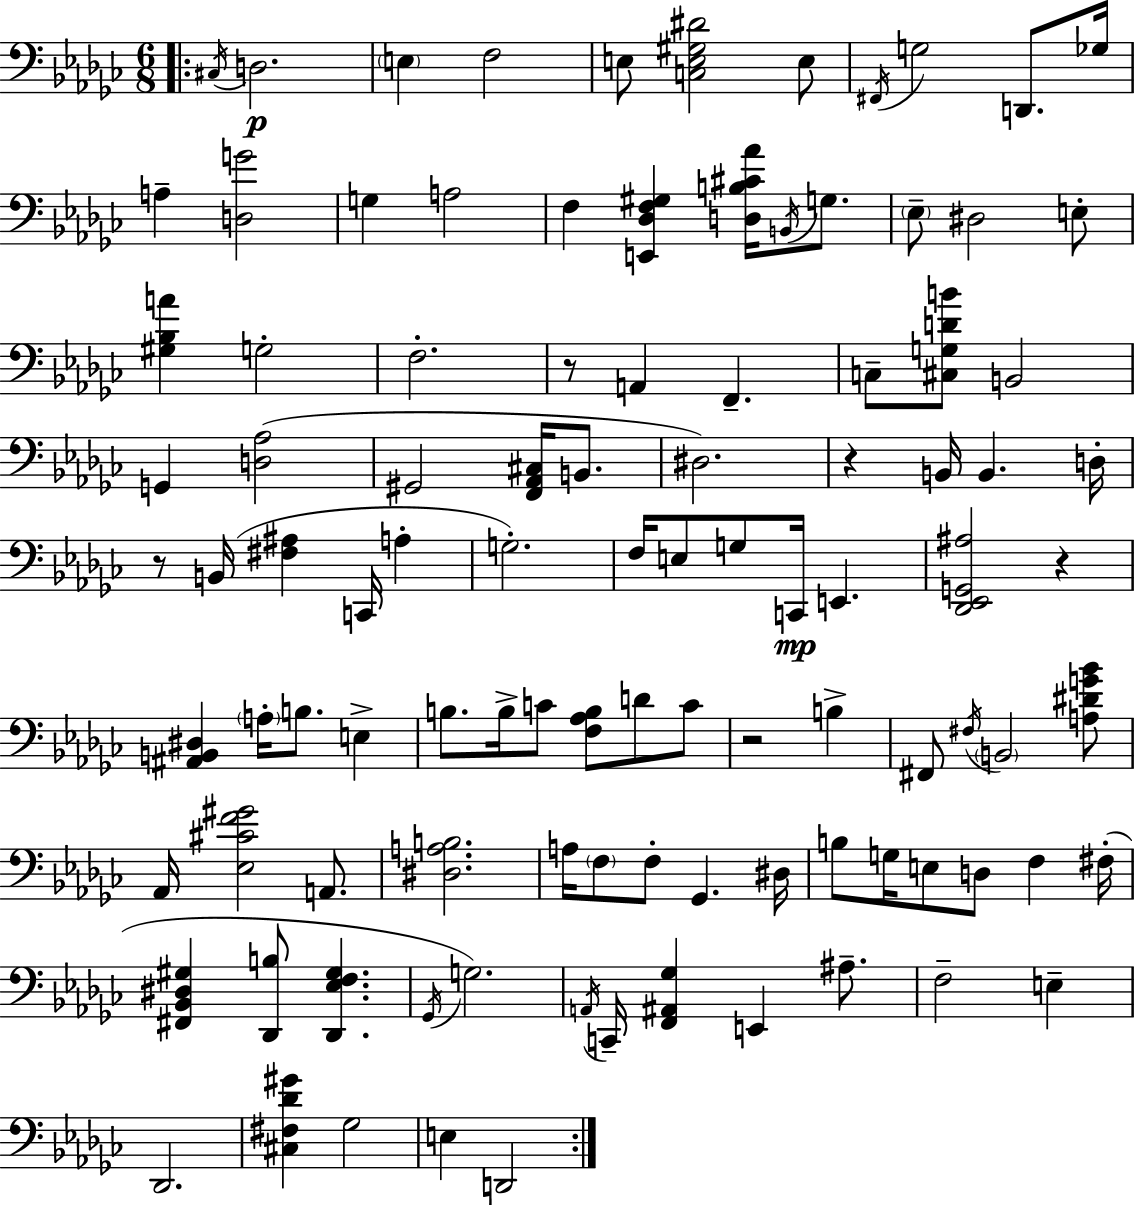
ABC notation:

X:1
T:
M:6/8
L:1/8
K:Ebm clef=bass
|: {/^C,/2} !p!=D,6 | =E,2 F,4 | =E, [=C,=E,^G,^D]4 =E, | {/^F,,/2} =G,4 =D,,3/2 _G,/2 |
!tenuto!=A,2 [=D,=G]4 | =G,2 =A,4 | F,2 [=E,,D,F,^G,]2 [=D,=B,^CA]/2 {/=B,,/2} =G,3/2 | !tenuto!E, ^D,4 .=E, |
[^G,B,=A]2 .=G,4 | .F,6 | z =A,,2 !tenuto!F,,3 | !tenuto!=C, [^C,=G,=D=B] =B,,4 |
=G,,2 ([=D,A,]4 | ^G,,4 [F,,A,,^C,]/2 =B,,3/2 | ^D,6) | z2 =B,,/2 =B,,3 .=D,/2 |
z (=B,,/2 [^F,^A,]2 =C,,/2 .=A,2 | .=G,6) | F,/2 =E, =G, !mp!=C,,/2 =E,,3 | [D,,E,,=G,,^A,]4 z2 |
[^A,,=B,,^D,]2 .=A,/2 =B,3/2 !accent!=E,2 | =B,3/2 !accent!=B,/2 =C [F,A,=B,] =D =C | z4 !accent!=B,2 | ^F,, {/^F,/2} =B,,4 [=A,^D=G_B] |
A,,/2 [E,^CF^G]4 =A,,3/2 | [^D,=A,=B,]6 | =A,/2 F, .F, G,,3 ^D,/2 | =B, =G,/2 =E, =D, F,2 (.^F,/2 |
[^F,,B,,^D,^G,]2 [_D,,=B,] [_D,,E,=F,^G,]3 | {/G,,/2} =G,6) | {/=A,,/2} !tenuto!=C,,/2 [F,,^A,,G,]2 =E,,2 !tenuto!^A,3/2 | !tenuto!F,4 !tenuto!=E,2 |
D,,6 | [^C,^F,D^G]2 _G,4 | =E,2 =D,,4 :|